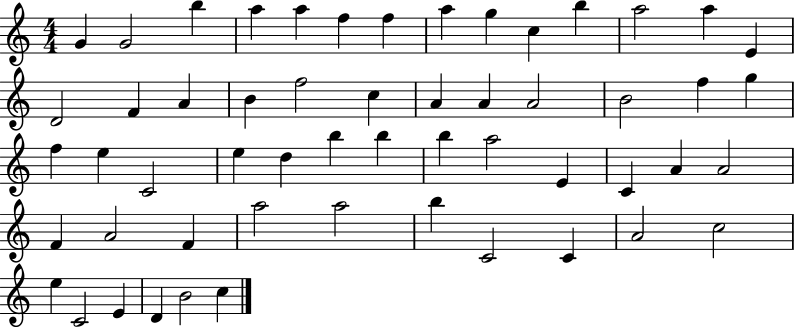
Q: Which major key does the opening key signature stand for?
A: C major